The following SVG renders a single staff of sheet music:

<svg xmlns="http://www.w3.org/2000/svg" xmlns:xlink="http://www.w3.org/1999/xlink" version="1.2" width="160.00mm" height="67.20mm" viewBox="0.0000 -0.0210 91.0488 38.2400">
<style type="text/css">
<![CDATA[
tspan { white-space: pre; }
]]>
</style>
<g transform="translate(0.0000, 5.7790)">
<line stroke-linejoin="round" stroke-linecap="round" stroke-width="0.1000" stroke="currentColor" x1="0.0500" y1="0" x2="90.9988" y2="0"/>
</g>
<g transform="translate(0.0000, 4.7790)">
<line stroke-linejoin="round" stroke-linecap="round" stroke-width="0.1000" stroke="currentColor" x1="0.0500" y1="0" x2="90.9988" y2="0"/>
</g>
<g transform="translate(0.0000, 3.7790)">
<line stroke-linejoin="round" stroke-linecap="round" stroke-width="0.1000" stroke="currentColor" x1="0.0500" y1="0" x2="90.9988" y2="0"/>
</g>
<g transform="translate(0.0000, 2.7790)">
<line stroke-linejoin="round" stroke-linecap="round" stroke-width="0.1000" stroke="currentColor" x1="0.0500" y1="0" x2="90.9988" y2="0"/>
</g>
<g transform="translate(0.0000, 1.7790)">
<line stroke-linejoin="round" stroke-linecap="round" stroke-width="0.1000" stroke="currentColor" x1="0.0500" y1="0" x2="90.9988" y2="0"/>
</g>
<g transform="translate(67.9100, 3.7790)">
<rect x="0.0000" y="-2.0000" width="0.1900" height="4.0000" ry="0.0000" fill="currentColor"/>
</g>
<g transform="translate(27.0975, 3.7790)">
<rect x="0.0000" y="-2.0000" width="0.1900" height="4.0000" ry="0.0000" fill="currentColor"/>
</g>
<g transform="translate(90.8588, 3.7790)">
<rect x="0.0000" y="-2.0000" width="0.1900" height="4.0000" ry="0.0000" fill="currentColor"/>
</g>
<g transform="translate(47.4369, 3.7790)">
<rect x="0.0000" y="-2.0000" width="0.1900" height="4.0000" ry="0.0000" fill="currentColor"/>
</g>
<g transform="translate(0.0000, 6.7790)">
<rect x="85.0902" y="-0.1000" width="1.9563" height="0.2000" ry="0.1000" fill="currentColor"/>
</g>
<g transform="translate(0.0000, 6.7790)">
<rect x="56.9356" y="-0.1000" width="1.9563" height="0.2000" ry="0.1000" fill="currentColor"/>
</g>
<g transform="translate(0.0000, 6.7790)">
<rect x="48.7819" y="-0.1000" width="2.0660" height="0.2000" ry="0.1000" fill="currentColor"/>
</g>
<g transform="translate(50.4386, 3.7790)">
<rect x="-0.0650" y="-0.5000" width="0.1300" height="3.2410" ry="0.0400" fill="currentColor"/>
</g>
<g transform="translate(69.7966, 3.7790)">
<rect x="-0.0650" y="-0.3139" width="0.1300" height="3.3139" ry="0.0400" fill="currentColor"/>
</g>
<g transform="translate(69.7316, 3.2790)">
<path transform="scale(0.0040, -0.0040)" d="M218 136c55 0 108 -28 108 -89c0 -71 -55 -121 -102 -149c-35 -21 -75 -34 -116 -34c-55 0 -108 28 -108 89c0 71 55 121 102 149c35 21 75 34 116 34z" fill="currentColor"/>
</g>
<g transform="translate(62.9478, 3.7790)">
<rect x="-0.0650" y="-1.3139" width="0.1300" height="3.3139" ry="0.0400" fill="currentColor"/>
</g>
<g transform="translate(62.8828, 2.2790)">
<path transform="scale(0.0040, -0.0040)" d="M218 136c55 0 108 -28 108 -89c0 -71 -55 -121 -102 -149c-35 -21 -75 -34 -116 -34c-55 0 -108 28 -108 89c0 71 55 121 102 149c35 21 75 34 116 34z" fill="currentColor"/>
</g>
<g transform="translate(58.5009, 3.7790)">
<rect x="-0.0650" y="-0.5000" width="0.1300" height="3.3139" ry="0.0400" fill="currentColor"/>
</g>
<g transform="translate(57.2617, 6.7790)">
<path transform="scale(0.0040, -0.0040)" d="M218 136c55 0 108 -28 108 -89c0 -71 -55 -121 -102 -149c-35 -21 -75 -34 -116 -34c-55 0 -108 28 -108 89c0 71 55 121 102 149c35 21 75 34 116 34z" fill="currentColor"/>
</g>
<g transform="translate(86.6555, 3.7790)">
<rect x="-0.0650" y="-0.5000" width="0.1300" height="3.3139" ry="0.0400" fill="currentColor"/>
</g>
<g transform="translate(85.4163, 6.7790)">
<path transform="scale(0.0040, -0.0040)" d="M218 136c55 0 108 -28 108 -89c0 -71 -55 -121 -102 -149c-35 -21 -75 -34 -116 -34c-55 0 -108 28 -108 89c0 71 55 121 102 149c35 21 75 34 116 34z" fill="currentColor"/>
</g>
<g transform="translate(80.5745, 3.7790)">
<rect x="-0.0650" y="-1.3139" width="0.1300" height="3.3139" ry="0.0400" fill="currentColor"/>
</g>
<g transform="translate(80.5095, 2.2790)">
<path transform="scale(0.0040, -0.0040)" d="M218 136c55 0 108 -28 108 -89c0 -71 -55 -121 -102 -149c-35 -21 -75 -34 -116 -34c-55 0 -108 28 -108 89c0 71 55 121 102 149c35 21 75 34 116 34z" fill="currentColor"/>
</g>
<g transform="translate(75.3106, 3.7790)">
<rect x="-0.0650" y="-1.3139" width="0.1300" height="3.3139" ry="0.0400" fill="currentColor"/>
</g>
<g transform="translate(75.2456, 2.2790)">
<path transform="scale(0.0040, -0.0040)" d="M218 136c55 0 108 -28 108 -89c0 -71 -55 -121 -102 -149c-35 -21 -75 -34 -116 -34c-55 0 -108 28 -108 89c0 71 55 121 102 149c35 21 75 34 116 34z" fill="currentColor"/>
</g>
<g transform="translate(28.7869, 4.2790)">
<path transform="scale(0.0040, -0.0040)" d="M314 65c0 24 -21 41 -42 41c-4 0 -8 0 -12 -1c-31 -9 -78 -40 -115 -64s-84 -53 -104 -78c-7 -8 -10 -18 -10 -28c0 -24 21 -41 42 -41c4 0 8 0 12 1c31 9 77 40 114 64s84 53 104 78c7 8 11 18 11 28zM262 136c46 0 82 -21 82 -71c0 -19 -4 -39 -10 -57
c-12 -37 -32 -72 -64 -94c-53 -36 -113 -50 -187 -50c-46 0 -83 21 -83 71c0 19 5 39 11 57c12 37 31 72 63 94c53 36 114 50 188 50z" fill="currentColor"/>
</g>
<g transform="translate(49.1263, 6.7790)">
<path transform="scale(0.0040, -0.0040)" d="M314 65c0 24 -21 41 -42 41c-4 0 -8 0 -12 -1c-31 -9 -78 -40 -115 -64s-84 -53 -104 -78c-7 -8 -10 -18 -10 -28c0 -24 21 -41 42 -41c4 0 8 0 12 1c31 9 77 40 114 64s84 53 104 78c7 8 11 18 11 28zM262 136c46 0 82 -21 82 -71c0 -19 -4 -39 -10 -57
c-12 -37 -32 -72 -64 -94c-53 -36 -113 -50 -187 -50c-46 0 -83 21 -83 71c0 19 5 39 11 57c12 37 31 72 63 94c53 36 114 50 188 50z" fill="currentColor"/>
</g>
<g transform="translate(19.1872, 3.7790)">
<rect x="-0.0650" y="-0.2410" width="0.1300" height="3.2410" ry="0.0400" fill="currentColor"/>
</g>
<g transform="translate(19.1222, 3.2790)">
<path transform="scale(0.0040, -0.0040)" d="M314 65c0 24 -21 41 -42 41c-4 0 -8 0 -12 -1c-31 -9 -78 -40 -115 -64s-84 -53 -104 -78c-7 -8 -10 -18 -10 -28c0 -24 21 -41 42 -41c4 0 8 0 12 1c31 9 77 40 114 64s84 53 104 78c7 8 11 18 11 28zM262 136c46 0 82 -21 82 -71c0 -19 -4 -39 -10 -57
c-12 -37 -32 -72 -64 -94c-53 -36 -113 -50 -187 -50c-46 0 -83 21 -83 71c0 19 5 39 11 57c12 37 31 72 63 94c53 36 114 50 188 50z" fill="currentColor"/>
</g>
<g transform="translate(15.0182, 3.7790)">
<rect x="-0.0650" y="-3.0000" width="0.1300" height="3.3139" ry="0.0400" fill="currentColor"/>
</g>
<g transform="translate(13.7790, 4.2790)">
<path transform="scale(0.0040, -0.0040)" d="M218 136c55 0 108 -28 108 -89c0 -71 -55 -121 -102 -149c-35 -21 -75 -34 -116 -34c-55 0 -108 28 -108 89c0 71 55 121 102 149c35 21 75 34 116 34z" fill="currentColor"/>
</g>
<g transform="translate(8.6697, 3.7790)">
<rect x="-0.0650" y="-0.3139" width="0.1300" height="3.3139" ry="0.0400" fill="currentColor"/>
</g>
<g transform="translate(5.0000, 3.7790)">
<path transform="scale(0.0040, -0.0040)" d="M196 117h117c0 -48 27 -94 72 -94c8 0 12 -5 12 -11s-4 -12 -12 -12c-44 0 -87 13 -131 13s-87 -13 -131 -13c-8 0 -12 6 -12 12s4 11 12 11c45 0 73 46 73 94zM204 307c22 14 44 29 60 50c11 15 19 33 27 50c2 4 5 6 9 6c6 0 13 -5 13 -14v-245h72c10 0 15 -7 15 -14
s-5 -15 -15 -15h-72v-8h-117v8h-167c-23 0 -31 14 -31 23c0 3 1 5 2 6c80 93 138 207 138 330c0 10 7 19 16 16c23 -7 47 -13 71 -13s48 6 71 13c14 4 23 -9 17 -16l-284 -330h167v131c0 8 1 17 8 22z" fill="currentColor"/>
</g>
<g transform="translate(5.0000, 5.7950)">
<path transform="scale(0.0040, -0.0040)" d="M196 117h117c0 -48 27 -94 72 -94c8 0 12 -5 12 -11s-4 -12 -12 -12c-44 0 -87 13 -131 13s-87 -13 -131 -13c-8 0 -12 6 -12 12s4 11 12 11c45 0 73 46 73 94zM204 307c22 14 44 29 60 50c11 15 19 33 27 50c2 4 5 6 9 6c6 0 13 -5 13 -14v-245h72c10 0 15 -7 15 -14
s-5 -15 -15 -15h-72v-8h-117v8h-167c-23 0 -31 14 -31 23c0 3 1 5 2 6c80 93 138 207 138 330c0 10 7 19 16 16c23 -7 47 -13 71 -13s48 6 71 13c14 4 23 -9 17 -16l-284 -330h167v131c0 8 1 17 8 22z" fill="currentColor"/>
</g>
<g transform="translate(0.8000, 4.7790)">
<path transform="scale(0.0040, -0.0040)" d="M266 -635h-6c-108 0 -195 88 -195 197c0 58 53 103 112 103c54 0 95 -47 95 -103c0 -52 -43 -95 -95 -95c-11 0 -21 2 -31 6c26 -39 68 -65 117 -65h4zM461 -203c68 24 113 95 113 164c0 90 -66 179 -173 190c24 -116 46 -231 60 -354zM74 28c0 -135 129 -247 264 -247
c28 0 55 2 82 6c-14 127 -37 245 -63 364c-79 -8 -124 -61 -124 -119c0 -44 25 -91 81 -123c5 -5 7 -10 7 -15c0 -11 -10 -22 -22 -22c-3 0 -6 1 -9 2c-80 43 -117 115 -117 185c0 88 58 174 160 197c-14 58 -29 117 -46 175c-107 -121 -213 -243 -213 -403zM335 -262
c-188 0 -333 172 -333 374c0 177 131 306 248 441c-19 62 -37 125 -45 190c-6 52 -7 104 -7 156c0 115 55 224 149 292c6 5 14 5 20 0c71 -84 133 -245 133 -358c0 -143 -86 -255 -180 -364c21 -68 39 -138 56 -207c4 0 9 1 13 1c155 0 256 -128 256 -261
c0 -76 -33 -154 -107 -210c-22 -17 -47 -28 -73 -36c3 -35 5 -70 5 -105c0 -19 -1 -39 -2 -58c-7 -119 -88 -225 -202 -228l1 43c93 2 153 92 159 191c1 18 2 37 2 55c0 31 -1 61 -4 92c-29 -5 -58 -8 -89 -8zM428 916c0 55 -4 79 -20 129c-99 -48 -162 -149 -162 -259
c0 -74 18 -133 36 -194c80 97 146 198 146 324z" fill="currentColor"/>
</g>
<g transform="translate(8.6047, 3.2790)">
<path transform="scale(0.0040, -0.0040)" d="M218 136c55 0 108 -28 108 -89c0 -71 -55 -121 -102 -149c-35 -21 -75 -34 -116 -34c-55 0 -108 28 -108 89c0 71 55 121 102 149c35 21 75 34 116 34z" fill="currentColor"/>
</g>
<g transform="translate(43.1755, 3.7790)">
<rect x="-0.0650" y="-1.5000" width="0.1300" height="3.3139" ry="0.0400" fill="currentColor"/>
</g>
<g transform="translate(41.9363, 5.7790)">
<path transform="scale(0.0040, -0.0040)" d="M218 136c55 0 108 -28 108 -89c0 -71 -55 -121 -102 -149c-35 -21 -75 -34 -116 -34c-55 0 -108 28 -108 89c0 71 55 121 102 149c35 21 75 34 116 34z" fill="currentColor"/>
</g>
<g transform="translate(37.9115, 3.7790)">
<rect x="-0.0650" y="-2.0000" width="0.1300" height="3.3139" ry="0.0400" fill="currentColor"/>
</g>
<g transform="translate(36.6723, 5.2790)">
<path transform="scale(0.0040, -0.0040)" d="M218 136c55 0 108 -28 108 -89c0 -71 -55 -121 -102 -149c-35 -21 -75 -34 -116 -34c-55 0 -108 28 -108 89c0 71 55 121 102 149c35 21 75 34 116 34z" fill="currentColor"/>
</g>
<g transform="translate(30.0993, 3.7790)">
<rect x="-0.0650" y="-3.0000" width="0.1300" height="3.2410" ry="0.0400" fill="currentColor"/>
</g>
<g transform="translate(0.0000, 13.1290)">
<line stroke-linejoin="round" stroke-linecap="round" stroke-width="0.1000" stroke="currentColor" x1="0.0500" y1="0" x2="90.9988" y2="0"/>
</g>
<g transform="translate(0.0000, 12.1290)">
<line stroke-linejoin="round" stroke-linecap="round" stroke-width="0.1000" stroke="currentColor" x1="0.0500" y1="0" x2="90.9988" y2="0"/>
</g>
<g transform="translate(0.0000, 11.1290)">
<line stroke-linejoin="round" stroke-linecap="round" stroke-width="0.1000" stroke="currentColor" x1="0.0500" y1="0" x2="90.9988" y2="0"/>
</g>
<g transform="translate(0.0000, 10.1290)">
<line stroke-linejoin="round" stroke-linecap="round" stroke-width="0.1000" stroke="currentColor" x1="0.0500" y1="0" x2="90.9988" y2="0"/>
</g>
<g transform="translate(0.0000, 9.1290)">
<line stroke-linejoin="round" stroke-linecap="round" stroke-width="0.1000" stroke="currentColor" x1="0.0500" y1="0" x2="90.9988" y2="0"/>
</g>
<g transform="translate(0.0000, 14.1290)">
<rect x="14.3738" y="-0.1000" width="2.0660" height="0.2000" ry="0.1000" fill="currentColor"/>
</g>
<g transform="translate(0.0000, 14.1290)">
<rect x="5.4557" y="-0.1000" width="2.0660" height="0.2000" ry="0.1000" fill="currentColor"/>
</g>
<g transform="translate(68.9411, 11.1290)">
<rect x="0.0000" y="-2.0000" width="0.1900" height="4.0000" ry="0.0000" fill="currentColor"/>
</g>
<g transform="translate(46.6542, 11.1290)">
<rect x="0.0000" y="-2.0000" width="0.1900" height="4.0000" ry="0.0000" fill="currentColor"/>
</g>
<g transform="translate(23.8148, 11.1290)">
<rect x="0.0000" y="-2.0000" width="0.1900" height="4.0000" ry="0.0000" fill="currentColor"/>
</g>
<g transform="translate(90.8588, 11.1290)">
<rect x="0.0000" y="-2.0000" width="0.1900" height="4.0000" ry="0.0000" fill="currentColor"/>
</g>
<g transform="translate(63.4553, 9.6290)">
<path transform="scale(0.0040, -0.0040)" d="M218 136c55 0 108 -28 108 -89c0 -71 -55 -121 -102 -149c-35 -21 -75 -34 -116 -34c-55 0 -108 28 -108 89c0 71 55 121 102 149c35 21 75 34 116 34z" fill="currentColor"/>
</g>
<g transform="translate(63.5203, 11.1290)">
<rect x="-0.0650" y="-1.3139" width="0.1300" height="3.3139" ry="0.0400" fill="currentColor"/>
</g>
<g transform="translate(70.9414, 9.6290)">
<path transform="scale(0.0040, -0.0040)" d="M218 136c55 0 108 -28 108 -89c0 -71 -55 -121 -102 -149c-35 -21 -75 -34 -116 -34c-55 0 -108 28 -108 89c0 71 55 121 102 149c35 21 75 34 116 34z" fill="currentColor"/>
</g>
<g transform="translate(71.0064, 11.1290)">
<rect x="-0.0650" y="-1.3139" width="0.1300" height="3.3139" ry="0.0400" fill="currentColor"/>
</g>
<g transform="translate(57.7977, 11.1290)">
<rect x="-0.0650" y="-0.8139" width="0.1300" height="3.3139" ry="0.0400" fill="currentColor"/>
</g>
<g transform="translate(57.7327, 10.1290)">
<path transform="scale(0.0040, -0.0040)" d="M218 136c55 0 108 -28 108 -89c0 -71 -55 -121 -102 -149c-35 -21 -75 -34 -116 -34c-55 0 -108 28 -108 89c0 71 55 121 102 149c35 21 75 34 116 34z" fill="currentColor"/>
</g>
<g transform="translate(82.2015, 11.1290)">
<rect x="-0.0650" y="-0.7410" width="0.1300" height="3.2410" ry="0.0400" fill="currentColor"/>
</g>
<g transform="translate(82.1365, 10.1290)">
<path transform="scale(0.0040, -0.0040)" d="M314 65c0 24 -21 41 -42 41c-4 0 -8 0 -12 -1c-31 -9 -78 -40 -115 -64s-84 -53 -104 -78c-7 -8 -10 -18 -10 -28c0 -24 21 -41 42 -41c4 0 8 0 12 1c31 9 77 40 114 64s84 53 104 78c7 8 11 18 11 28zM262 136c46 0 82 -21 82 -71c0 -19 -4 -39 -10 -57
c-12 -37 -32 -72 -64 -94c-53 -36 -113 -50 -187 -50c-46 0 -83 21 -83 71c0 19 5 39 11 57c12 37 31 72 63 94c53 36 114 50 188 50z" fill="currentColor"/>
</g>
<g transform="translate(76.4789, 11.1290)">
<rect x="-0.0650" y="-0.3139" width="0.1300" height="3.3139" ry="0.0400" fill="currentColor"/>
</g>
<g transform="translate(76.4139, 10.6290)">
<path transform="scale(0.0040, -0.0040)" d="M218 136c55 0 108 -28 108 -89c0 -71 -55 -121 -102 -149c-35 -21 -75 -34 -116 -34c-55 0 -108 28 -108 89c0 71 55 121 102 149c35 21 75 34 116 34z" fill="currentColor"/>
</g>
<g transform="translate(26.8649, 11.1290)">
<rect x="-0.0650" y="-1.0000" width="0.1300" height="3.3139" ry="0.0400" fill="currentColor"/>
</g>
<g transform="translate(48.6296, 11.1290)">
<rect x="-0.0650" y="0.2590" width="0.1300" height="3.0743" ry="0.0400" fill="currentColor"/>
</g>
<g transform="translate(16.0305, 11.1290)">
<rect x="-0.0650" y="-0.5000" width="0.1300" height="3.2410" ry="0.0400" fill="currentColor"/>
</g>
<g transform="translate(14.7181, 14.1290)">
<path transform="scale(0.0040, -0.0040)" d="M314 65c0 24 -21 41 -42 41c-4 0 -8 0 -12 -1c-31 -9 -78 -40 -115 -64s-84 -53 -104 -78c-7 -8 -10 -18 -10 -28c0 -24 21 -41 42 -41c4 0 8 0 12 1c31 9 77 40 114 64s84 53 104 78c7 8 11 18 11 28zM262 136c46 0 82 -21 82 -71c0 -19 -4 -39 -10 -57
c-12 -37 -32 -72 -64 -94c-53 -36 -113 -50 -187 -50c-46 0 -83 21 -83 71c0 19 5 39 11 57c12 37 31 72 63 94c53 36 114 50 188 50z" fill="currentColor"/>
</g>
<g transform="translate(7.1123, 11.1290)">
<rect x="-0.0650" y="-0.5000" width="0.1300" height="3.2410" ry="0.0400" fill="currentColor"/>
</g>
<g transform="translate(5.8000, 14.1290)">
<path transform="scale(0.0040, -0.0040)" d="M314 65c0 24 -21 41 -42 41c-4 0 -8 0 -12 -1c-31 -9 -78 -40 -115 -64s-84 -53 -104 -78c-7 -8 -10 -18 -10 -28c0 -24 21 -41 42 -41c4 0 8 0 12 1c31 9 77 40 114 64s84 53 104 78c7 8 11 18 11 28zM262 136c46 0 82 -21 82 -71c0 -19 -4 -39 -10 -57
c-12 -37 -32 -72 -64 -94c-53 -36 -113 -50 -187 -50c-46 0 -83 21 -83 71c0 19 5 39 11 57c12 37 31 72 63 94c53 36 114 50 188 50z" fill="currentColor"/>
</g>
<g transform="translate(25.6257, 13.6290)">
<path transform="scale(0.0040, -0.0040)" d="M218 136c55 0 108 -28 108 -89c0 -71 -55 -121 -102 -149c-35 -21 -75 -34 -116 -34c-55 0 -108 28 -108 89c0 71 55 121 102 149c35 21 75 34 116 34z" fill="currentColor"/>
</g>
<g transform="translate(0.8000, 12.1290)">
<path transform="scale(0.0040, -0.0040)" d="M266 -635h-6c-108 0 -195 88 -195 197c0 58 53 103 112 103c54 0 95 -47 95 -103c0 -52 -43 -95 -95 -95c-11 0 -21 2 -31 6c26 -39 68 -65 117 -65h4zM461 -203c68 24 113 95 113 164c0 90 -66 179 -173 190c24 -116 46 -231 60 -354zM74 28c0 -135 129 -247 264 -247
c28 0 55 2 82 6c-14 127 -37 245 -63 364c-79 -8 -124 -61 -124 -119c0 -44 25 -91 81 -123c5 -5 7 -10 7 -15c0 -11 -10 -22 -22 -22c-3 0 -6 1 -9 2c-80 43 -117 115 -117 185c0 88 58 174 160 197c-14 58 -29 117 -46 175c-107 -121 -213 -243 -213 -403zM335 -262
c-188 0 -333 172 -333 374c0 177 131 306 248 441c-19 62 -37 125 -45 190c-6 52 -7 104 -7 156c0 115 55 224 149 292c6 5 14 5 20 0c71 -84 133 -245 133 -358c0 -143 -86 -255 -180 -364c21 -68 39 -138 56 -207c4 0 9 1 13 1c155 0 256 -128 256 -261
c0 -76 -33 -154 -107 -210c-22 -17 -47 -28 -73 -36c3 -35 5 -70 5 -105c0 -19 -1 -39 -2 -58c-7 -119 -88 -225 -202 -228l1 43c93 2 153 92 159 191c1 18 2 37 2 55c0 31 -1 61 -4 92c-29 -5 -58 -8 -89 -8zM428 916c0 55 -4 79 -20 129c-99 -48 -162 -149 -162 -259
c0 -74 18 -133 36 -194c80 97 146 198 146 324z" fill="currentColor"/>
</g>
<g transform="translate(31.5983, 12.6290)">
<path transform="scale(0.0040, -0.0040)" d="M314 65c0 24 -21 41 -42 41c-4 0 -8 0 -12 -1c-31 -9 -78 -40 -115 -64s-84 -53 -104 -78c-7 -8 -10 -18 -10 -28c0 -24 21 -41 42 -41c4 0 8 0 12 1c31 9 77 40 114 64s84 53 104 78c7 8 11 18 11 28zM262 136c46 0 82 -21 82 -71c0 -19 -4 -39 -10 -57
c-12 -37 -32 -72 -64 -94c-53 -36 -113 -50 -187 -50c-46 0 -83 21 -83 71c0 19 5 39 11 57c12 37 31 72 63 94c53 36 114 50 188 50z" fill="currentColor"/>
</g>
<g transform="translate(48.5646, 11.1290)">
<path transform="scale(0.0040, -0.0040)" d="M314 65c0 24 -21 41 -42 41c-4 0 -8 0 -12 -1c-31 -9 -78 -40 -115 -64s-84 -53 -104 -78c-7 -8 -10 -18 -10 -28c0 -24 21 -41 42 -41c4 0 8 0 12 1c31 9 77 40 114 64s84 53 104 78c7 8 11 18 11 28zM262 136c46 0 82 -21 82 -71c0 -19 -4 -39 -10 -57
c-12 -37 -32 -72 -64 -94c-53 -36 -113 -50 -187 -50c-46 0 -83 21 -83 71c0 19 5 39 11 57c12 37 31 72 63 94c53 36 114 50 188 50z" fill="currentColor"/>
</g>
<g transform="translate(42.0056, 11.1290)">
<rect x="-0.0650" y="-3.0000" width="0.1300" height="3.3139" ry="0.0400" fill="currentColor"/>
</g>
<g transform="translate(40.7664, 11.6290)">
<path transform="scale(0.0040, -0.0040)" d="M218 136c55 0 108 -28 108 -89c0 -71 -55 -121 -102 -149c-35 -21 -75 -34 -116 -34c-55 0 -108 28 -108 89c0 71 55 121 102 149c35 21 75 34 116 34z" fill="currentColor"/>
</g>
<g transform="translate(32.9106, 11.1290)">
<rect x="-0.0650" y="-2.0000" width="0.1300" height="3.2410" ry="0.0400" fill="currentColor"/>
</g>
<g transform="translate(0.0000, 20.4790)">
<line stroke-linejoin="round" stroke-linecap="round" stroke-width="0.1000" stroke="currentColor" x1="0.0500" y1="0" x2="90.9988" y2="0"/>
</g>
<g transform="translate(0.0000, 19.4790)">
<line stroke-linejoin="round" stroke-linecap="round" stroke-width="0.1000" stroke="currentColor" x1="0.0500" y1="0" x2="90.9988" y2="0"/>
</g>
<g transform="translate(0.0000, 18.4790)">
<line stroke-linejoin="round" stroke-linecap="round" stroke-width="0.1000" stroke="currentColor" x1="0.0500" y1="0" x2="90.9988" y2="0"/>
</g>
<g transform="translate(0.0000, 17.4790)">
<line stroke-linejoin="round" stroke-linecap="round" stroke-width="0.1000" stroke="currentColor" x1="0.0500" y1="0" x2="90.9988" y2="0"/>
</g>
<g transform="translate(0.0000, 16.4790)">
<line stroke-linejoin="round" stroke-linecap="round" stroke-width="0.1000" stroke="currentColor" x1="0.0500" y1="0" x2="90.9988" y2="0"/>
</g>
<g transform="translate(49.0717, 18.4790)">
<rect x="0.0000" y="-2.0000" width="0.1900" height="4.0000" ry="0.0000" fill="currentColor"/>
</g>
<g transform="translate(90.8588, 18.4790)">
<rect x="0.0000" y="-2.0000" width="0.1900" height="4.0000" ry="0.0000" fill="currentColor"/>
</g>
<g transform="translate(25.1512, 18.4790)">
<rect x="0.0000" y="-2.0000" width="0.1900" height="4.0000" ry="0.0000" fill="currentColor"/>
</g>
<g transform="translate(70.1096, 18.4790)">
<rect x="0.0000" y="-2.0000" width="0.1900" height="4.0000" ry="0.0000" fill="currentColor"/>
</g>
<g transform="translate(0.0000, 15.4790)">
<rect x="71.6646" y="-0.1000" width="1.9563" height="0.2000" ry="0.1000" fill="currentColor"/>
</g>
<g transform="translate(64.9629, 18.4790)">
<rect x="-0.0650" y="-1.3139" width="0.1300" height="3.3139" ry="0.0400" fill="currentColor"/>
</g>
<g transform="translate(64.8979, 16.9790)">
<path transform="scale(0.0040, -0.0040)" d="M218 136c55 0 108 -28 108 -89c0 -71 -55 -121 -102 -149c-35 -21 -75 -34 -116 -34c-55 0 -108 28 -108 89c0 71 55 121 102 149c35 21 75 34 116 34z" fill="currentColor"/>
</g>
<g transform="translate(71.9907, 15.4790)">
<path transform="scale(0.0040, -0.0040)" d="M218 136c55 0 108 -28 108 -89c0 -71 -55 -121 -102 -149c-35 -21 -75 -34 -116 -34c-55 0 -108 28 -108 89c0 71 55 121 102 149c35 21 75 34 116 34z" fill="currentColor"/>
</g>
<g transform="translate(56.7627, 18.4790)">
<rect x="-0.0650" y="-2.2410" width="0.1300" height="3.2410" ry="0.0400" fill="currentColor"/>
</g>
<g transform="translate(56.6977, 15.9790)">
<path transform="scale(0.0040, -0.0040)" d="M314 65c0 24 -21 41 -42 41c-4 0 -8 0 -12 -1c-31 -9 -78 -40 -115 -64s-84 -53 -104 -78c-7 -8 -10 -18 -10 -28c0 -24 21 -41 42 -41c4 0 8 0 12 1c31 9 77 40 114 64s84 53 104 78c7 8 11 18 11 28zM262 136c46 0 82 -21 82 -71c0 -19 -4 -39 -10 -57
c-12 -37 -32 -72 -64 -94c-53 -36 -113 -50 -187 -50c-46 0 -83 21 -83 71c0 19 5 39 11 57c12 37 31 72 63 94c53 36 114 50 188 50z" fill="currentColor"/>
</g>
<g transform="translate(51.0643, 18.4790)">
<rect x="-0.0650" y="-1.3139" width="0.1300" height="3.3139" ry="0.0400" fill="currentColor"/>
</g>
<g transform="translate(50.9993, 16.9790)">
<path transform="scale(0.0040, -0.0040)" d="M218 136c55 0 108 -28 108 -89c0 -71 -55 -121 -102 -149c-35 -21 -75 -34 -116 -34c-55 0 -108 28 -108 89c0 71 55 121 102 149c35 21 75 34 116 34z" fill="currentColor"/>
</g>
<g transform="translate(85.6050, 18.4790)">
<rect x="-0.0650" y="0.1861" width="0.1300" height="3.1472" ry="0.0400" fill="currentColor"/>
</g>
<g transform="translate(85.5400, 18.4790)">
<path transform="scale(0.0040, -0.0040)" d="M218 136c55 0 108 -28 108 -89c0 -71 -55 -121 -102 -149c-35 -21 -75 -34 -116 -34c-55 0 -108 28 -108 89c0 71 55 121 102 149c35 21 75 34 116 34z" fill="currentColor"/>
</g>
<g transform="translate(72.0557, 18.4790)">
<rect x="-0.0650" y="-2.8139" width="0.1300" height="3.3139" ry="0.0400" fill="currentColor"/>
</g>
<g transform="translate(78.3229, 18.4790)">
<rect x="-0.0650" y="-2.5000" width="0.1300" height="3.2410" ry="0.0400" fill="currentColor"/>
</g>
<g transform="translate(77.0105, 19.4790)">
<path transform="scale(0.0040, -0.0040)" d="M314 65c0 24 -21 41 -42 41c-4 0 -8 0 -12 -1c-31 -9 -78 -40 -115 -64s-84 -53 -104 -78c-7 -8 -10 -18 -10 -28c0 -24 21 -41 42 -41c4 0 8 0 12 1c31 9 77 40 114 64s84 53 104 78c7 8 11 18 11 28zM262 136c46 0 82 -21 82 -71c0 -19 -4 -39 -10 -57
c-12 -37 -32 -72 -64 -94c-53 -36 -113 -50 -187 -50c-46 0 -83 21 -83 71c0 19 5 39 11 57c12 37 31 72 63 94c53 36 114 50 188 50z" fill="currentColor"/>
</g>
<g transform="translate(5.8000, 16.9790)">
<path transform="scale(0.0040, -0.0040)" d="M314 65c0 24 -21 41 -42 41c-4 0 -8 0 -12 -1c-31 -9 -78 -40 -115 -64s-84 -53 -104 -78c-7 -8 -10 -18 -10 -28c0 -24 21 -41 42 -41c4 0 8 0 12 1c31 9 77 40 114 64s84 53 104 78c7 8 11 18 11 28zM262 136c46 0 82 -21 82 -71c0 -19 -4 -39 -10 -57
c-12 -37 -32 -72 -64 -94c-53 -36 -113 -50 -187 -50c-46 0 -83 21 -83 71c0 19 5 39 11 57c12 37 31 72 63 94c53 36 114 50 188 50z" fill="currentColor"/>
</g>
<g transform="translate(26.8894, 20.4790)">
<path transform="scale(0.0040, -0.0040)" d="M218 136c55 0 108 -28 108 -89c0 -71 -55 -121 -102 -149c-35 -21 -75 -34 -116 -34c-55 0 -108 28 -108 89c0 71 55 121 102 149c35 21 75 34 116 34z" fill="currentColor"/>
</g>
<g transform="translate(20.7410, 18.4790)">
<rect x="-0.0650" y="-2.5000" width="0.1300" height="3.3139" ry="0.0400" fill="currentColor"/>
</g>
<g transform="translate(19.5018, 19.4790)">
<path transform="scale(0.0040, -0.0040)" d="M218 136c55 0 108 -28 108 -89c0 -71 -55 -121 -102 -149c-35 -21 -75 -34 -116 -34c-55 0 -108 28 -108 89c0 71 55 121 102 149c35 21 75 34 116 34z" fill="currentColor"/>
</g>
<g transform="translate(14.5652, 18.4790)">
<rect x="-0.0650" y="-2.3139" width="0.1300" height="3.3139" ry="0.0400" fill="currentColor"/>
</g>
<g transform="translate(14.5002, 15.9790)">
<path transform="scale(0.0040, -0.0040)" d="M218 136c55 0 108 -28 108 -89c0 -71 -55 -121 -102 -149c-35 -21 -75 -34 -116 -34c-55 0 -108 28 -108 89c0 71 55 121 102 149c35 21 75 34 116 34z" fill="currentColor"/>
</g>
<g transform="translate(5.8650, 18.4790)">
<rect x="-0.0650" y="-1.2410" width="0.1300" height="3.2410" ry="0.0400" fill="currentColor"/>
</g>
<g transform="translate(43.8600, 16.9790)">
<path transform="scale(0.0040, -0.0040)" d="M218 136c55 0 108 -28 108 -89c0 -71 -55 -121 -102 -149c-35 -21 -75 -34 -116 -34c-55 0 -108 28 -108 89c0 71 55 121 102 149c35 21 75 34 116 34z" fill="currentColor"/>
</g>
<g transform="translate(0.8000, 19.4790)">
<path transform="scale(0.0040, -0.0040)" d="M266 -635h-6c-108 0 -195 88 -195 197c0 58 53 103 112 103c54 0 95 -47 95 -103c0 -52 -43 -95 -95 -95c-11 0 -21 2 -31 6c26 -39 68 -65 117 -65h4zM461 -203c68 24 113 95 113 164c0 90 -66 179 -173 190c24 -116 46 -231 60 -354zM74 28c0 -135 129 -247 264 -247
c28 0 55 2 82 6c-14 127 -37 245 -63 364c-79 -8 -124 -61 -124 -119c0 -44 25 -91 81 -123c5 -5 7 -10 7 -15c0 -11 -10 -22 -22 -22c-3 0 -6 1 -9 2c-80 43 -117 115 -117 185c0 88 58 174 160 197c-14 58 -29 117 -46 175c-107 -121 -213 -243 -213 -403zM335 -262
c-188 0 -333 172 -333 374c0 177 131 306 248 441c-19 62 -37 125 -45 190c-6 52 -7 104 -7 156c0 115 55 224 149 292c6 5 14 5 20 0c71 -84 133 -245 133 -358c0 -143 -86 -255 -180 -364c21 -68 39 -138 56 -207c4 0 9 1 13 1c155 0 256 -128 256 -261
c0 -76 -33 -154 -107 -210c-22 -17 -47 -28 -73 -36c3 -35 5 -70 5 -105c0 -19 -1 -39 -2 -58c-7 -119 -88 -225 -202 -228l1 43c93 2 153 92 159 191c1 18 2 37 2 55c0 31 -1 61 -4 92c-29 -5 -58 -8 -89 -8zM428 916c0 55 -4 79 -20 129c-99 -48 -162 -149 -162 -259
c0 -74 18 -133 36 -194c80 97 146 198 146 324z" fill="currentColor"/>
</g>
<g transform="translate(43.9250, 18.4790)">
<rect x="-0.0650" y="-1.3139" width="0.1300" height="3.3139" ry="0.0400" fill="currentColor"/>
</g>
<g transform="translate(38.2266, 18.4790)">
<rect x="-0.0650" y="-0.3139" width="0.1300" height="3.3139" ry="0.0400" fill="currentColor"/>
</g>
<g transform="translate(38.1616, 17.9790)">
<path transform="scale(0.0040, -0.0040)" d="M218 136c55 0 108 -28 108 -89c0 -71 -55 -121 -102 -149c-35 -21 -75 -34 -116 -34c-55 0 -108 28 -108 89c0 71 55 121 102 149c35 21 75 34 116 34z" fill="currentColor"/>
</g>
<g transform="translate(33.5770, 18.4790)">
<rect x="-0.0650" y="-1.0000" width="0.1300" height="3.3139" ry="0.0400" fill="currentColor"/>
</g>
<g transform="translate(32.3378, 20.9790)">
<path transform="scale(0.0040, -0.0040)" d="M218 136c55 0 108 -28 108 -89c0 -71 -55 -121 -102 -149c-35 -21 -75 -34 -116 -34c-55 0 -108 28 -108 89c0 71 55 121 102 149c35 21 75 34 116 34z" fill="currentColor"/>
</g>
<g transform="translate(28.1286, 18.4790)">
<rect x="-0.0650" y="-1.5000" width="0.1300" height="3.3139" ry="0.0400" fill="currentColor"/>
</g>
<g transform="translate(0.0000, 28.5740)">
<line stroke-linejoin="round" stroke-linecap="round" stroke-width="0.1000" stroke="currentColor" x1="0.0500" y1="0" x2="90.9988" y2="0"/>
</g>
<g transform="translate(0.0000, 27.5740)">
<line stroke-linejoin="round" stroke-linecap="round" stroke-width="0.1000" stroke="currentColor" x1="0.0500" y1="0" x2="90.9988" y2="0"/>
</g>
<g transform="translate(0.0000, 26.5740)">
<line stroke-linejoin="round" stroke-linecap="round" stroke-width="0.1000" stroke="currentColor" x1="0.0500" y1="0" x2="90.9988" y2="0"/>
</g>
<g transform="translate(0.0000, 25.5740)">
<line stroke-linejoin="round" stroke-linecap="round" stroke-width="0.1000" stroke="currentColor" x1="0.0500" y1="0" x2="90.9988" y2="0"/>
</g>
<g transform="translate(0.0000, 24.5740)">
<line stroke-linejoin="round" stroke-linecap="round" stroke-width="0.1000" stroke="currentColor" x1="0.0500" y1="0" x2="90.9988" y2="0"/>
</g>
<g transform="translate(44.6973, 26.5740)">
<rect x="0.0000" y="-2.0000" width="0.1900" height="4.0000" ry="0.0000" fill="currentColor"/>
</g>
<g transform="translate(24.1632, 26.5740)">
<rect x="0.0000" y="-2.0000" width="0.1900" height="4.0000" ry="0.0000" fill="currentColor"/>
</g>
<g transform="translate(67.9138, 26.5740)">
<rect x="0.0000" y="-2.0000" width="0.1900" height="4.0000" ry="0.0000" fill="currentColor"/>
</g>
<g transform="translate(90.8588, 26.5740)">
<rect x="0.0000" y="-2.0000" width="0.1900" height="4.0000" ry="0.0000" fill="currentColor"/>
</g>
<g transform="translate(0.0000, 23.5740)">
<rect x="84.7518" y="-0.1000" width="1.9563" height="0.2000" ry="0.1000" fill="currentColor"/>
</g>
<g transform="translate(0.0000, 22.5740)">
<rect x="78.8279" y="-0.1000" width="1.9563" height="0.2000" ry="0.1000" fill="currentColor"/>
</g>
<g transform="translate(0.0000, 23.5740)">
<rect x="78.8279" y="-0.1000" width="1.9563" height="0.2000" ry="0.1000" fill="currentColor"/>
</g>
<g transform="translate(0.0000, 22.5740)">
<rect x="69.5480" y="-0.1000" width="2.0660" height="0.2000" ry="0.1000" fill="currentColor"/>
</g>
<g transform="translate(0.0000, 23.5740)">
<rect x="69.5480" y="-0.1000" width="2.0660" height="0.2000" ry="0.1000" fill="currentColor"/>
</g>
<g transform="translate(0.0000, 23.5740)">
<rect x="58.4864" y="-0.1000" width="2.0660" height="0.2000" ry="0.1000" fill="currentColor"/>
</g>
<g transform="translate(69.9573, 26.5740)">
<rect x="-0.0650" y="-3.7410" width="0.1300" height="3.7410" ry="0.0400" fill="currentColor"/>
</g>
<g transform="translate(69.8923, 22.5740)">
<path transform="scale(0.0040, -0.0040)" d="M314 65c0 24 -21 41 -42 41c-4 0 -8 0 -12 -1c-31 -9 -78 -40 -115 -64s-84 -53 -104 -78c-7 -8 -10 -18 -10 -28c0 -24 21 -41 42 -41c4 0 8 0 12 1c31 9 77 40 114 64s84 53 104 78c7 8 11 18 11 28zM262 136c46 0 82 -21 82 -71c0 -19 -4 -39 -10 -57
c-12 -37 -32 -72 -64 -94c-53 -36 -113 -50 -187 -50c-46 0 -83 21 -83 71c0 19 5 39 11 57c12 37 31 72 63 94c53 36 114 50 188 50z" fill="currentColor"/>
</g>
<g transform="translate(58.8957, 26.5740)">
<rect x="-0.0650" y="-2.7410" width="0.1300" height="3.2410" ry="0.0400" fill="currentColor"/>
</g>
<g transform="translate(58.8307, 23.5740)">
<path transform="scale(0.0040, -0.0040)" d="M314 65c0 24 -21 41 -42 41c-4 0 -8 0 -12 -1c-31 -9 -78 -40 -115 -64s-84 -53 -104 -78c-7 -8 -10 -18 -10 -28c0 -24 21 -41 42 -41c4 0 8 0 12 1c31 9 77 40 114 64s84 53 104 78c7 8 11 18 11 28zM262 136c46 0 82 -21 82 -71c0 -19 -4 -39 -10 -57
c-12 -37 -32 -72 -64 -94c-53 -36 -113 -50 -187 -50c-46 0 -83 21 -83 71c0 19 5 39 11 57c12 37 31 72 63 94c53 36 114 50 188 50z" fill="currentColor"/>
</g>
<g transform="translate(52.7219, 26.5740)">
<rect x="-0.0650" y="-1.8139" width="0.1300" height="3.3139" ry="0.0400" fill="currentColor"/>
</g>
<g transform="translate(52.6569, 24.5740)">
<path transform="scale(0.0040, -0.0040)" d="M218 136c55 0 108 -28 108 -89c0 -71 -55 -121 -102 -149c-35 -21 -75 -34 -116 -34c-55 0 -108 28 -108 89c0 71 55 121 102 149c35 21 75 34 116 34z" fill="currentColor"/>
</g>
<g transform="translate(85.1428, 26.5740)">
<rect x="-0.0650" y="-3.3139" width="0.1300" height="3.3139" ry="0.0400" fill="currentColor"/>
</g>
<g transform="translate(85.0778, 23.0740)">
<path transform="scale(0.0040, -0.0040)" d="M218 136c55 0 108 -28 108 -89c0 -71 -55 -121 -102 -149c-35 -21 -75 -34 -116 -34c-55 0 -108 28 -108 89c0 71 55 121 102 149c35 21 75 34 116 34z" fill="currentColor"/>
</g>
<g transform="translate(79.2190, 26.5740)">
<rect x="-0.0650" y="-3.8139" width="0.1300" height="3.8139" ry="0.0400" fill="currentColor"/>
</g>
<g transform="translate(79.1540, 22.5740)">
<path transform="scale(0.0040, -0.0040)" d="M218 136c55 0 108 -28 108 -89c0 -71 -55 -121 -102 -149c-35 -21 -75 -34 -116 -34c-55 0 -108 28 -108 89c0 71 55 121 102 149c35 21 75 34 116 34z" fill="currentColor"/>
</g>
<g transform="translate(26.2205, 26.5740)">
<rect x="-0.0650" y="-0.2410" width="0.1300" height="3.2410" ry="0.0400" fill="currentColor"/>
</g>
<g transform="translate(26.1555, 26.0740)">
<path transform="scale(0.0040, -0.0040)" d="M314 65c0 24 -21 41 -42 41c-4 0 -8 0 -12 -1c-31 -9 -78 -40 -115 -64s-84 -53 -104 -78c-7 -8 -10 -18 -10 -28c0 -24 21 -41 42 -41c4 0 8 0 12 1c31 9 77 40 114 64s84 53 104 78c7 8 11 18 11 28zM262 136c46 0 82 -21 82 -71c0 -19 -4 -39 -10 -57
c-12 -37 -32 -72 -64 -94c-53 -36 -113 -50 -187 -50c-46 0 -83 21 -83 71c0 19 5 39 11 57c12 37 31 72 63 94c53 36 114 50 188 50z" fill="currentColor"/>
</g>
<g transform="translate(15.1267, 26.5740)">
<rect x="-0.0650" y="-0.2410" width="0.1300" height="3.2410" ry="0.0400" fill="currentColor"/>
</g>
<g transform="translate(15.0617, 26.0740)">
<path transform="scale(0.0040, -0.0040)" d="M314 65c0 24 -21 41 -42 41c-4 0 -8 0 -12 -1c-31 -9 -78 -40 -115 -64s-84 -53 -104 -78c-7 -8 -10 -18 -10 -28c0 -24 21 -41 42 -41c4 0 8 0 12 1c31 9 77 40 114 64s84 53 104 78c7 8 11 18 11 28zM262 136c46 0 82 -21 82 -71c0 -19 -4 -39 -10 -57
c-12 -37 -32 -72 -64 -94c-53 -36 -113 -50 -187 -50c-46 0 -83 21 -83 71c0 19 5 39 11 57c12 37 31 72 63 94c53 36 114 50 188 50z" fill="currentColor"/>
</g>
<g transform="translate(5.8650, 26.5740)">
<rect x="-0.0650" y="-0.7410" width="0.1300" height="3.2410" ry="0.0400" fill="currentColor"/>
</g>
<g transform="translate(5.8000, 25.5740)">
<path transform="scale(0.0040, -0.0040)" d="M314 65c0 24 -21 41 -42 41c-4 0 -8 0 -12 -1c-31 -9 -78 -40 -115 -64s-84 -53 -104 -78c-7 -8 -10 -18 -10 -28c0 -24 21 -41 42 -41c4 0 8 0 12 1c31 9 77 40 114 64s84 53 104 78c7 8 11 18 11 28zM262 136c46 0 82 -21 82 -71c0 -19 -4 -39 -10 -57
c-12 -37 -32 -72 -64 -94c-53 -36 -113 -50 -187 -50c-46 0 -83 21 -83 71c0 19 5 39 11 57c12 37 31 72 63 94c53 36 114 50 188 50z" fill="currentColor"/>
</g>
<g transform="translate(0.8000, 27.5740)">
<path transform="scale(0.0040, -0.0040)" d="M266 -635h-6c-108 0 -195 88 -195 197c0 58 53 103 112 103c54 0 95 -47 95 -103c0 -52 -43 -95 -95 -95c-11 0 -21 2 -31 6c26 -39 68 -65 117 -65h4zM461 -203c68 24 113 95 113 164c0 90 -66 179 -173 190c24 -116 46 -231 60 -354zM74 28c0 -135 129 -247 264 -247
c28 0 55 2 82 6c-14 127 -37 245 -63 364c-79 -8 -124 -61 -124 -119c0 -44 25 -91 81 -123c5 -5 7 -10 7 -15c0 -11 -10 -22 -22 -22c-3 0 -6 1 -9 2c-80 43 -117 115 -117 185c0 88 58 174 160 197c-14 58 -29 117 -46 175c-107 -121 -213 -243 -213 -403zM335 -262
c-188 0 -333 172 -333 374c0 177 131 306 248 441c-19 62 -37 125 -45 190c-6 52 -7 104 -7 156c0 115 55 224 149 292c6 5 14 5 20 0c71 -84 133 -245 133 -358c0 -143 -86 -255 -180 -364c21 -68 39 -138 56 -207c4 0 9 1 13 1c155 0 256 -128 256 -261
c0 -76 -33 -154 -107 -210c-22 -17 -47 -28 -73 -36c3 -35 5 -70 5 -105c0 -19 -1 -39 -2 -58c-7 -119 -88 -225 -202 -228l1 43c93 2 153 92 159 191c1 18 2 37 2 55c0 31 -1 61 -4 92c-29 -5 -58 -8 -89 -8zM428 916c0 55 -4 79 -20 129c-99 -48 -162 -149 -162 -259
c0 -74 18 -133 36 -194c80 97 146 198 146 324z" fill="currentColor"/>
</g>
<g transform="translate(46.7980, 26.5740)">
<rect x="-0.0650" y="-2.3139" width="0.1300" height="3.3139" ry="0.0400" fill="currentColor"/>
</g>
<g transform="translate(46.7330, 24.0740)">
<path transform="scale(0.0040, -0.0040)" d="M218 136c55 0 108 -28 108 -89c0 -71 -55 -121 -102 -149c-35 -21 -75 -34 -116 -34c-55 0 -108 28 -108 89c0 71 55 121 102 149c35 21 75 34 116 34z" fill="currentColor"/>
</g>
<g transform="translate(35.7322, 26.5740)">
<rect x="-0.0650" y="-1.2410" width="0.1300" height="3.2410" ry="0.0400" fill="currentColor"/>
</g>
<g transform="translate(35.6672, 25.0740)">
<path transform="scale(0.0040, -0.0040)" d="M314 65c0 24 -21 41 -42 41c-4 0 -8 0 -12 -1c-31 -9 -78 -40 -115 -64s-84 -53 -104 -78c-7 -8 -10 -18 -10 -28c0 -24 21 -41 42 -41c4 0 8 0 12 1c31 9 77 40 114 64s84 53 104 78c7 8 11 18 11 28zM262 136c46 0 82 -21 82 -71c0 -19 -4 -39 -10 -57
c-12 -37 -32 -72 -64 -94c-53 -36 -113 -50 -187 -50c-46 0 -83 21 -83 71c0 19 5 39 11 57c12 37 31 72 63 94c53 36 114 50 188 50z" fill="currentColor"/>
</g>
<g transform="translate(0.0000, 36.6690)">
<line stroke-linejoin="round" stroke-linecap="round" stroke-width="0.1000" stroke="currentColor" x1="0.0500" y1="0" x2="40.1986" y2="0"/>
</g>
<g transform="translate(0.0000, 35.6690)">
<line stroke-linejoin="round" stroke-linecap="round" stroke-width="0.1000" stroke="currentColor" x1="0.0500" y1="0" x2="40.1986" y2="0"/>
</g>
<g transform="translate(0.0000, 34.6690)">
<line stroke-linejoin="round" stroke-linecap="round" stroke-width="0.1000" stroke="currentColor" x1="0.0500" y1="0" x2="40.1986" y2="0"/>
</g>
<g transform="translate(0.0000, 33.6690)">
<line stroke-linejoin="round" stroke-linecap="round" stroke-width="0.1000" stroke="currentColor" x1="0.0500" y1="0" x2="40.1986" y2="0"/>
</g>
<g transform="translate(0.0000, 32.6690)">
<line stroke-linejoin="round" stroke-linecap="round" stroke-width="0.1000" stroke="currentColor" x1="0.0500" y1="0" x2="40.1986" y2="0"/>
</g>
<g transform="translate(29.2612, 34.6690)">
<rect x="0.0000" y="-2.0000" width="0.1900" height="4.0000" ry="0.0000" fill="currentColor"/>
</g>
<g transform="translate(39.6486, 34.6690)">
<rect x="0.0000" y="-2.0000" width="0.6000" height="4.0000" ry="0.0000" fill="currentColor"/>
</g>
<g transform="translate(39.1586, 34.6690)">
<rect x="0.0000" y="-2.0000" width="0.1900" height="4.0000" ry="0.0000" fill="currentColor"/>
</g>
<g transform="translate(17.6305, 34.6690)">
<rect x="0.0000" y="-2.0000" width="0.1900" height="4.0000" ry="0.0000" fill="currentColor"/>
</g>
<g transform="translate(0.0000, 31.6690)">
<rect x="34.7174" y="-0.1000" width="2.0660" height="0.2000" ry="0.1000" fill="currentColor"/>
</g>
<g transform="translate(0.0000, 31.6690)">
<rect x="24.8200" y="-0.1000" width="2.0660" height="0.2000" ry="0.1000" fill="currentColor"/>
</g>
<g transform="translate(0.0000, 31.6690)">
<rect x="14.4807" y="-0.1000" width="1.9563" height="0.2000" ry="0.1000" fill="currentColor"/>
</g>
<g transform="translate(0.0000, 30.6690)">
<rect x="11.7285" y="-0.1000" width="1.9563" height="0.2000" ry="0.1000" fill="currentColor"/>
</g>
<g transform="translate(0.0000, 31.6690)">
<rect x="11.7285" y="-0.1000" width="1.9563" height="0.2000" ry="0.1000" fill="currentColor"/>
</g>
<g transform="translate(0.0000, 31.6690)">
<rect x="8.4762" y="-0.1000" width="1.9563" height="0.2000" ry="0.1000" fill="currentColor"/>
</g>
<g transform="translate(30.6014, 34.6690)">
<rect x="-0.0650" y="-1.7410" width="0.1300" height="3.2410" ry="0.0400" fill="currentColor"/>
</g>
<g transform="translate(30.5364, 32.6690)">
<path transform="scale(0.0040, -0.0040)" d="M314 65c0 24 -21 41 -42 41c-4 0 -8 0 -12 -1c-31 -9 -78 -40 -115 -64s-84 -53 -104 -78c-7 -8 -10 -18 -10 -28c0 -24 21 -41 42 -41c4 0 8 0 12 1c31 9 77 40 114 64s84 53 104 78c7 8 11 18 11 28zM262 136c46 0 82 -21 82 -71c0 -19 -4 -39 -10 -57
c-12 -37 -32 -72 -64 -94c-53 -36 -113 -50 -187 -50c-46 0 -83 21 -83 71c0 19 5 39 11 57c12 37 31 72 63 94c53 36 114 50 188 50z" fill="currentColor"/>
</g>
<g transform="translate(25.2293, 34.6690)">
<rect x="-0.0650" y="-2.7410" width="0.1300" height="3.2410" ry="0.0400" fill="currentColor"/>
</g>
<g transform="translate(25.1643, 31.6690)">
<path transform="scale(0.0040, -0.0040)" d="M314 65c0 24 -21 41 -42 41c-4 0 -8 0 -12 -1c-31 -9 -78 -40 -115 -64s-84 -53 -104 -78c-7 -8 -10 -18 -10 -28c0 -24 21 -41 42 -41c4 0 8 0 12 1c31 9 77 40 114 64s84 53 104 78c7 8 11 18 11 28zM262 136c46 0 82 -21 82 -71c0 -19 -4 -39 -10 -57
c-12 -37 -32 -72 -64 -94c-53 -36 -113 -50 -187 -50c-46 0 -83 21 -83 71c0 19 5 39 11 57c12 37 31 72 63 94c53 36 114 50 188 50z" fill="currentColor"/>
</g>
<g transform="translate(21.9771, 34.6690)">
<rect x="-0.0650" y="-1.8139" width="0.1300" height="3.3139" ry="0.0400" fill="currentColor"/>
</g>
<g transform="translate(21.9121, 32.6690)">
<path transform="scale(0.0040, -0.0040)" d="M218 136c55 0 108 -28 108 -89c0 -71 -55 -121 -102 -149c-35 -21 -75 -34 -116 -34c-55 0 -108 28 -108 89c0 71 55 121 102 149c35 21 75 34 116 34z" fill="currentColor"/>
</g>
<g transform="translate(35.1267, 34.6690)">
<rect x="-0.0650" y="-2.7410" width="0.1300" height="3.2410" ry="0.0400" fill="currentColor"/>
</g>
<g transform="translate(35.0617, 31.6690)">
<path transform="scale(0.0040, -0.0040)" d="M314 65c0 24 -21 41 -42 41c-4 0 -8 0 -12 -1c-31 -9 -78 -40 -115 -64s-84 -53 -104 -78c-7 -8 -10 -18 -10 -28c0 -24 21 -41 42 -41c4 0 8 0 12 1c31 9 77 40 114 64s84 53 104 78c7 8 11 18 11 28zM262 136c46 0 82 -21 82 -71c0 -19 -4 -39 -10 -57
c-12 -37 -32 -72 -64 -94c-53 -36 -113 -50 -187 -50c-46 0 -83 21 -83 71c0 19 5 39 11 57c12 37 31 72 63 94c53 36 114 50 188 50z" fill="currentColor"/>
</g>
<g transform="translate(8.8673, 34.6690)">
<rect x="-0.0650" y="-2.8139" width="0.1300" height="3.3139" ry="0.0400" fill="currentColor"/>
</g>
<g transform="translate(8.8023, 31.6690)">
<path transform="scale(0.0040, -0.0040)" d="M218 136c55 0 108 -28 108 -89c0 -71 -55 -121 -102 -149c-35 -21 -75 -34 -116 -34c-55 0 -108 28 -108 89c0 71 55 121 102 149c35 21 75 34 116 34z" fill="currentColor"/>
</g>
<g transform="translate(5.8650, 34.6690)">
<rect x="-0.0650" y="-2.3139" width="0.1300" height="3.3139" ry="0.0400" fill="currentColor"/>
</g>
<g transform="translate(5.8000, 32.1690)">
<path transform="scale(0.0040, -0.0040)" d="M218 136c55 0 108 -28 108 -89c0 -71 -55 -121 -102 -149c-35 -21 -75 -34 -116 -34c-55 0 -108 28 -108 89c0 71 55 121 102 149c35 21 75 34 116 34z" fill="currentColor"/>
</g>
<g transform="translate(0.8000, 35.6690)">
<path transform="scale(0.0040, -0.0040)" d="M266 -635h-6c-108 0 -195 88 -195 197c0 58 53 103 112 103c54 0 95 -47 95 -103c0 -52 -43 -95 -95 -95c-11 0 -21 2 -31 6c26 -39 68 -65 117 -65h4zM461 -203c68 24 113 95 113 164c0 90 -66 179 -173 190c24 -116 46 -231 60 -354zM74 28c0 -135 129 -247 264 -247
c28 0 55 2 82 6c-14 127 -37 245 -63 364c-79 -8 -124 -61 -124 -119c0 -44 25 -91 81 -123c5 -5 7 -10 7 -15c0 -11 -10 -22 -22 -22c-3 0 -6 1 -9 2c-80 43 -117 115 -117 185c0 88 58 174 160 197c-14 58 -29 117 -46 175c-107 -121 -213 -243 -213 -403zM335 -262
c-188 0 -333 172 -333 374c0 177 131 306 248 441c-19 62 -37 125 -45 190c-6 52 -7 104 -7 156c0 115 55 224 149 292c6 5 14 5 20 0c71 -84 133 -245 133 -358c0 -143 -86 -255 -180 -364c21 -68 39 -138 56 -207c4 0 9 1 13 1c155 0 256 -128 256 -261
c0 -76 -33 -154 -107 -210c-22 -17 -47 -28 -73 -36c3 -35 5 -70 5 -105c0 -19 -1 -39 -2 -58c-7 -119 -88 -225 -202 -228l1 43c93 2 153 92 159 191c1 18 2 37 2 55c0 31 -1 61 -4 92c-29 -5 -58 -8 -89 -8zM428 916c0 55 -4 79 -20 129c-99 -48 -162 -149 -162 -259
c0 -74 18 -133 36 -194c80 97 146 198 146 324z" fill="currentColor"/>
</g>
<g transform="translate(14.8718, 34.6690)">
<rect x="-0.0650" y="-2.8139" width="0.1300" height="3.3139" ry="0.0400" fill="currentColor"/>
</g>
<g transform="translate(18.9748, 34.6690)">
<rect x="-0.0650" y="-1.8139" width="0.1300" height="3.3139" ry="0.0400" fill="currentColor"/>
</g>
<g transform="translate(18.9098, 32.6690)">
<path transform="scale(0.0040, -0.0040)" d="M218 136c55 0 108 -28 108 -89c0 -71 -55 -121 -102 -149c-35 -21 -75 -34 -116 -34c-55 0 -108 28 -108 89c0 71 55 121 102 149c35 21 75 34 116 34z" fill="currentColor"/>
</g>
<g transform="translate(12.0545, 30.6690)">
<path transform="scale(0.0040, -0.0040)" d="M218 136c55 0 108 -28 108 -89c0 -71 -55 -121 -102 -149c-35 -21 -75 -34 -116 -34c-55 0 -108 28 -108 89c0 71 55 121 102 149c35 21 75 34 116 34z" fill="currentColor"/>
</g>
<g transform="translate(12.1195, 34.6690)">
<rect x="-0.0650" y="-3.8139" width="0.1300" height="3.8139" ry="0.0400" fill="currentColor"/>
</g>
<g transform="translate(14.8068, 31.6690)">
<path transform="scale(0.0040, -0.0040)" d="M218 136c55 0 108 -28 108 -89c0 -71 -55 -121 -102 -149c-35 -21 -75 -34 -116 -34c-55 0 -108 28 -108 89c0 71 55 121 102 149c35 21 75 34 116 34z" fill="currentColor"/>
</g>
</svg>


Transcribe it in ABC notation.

X:1
T:
M:4/4
L:1/8
K:C
c2 A2 c4 | A4 F2 E2 | C4 C2 e2 | c2 e2 e2 C2 |
C4 C4 | D2 F4 A2 | B4 d2 e2 | e2 c2 d4 |
e4 g2 G2 | E2 D2 c2 e2 | e2 g4 e2 | a2 G4 B2 |
d4 c4 | c4 e4 | g2 f2 a4 | c'4 c'2 b2 |
g2 a2 c'2 a2 | f2 f2 a4 | f4 a4 |]